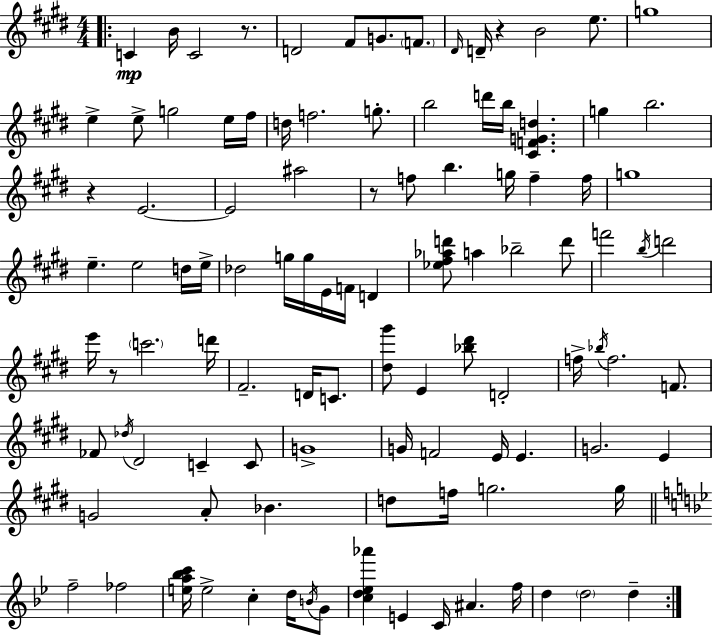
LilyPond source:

{
  \clef treble
  \numericTimeSignature
  \time 4/4
  \key e \major
  \repeat volta 2 { \bar ".|:" c'4\mp b'16 c'2 r8. | d'2 fis'8 g'8. \parenthesize f'8. | \grace { dis'16 } d'16-- r4 b'2 e''8. | g''1 | \break e''4-> e''8-> g''2 e''16 fis''16 | d''16 f''2. g''8.-. | b''2 d'''16 b''16 <cis' f' g' d''>4. | g''4 b''2. | \break r4 e'2.~ | e'2 ais''2 | r8 f''8 b''4. g''16 f''4-- f''16 | g''1 | \break e''4.-- e''2 d''16 e''16-> | des''2 g''16 g''16 e'16 f'16 d'4 | <ees'' fis'' aes'' d'''>8 a''4 bes''2-- d'''8 | f'''2 \acciaccatura { b''16 } d'''2 | \break e'''16 r8 \parenthesize c'''2. d'''16 | fis'2.-- d'16 c'8. | <dis'' gis'''>8 e'4 <bes'' dis'''>8 d'2-. | f''16-> \acciaccatura { bes''16 } f''2. f'8. | \break fes'8 \acciaccatura { des''16 } dis'2 c'4-- c'8 | g'1-> | g'16 f'2 e'16 e'4. | g'2. e'4 | \break g'2 a'8-. bes'4. | d''8 f''16 g''2. g''16 | \bar "||" \break \key bes \major f''2-- fes''2 | <e'' a'' bes'' c'''>16 e''2-> c''4-. d''16 \acciaccatura { b'16 } g'8 | <c'' d'' ees'' aes'''>4 e'4 c'16 ais'4. f''16 | d''4 \parenthesize d''2 d''4-- | \break }
}